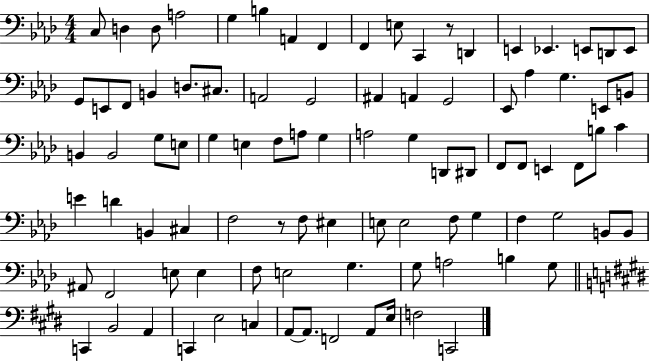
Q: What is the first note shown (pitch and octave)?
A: C3